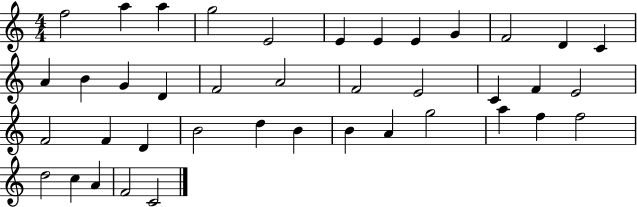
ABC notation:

X:1
T:
M:4/4
L:1/8
K:C
f4 a2 a2 | g4 E4 | E2 E2 E2 G2 | F4 D2 C2 |
A2 B2 G2 D2 | F4 A4 | F4 E4 | C2 F2 E4 |
F4 F2 D2 | B4 d2 B2 | B2 A2 g4 | a2 f2 f4 |
d4 c2 A2 | F4 C4 |]